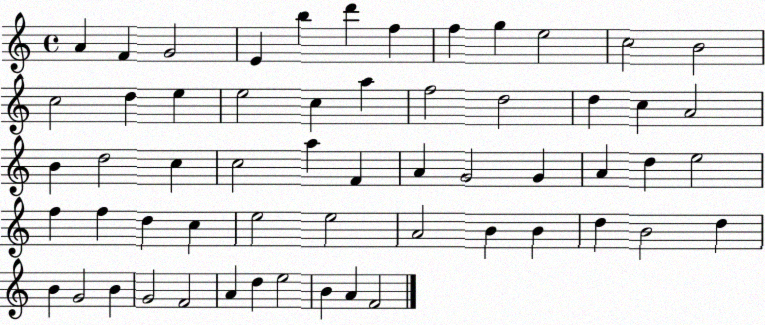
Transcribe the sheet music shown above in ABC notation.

X:1
T:
M:C
L:1/8
K:C
A2 F2 G4 | E2 b2 d'2 f2 | f2 g2 e4 | c4 B4 |
c4 d2 e2 | e4 c2 a2 | f4 d4 | d2 c2 A4 |
B2 d4 c2 | c4 a2 F2 | A2 G4 G2 | A2 d2 e4 |
f2 f2 d2 c2 | e4 e4 | A4 B2 B2 | d2 B4 d2 |
B2 G4 B2 | G4 F4 | A2 d2 e4 | B2 A2 F4 |]